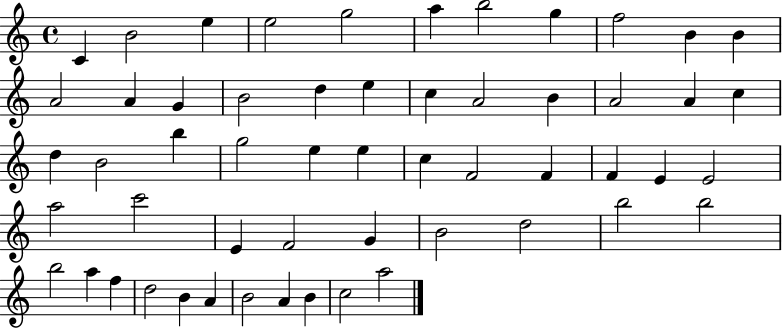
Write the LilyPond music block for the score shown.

{
  \clef treble
  \time 4/4
  \defaultTimeSignature
  \key c \major
  c'4 b'2 e''4 | e''2 g''2 | a''4 b''2 g''4 | f''2 b'4 b'4 | \break a'2 a'4 g'4 | b'2 d''4 e''4 | c''4 a'2 b'4 | a'2 a'4 c''4 | \break d''4 b'2 b''4 | g''2 e''4 e''4 | c''4 f'2 f'4 | f'4 e'4 e'2 | \break a''2 c'''2 | e'4 f'2 g'4 | b'2 d''2 | b''2 b''2 | \break b''2 a''4 f''4 | d''2 b'4 a'4 | b'2 a'4 b'4 | c''2 a''2 | \break \bar "|."
}